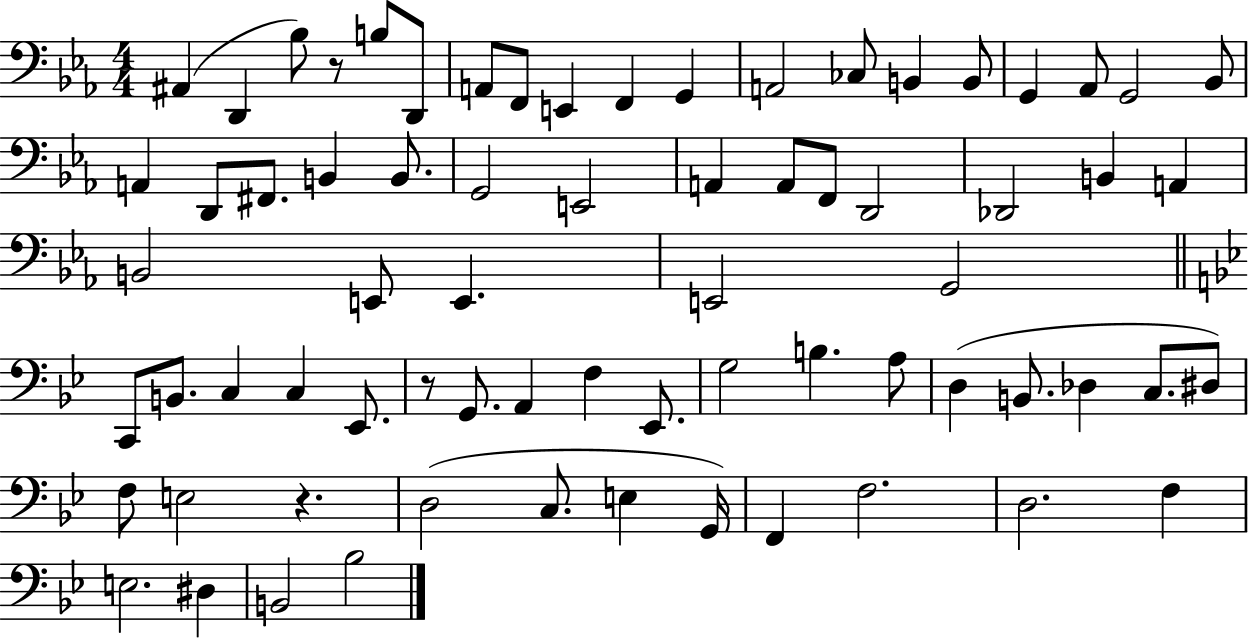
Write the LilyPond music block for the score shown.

{
  \clef bass
  \numericTimeSignature
  \time 4/4
  \key ees \major
  ais,4( d,4 bes8) r8 b8 d,8 | a,8 f,8 e,4 f,4 g,4 | a,2 ces8 b,4 b,8 | g,4 aes,8 g,2 bes,8 | \break a,4 d,8 fis,8. b,4 b,8. | g,2 e,2 | a,4 a,8 f,8 d,2 | des,2 b,4 a,4 | \break b,2 e,8 e,4. | e,2 g,2 | \bar "||" \break \key g \minor c,8 b,8. c4 c4 ees,8. | r8 g,8. a,4 f4 ees,8. | g2 b4. a8 | d4( b,8. des4 c8. dis8) | \break f8 e2 r4. | d2( c8. e4 g,16) | f,4 f2. | d2. f4 | \break e2. dis4 | b,2 bes2 | \bar "|."
}